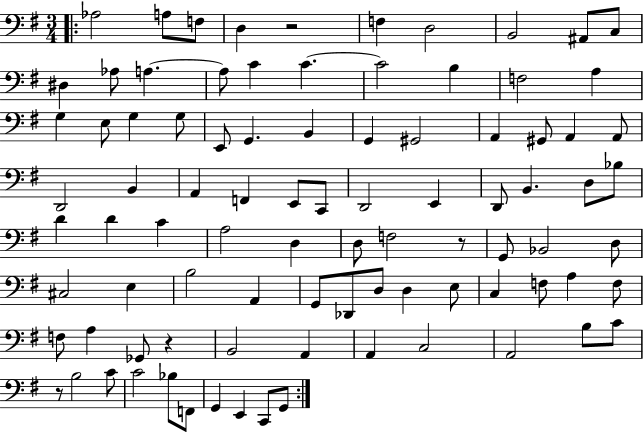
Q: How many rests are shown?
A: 4